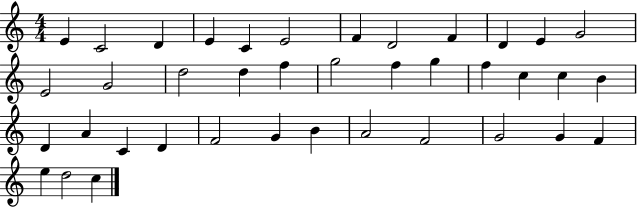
{
  \clef treble
  \numericTimeSignature
  \time 4/4
  \key c \major
  e'4 c'2 d'4 | e'4 c'4 e'2 | f'4 d'2 f'4 | d'4 e'4 g'2 | \break e'2 g'2 | d''2 d''4 f''4 | g''2 f''4 g''4 | f''4 c''4 c''4 b'4 | \break d'4 a'4 c'4 d'4 | f'2 g'4 b'4 | a'2 f'2 | g'2 g'4 f'4 | \break e''4 d''2 c''4 | \bar "|."
}